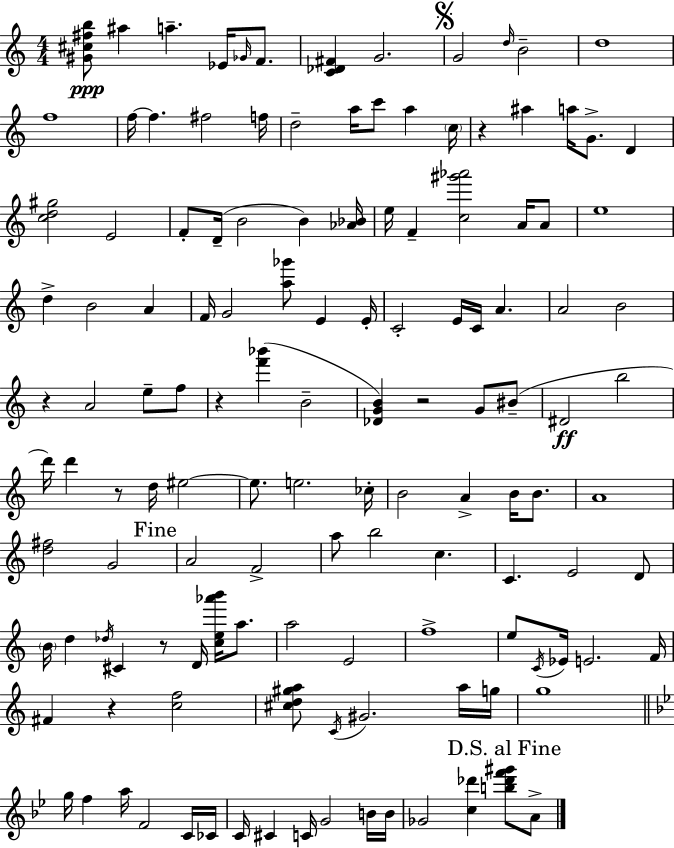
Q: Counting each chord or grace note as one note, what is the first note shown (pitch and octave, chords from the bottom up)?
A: [G#4,C#5,F#5,B5]